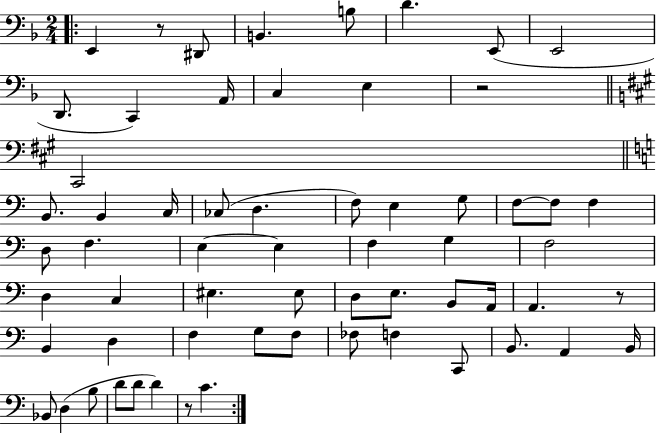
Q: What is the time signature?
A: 2/4